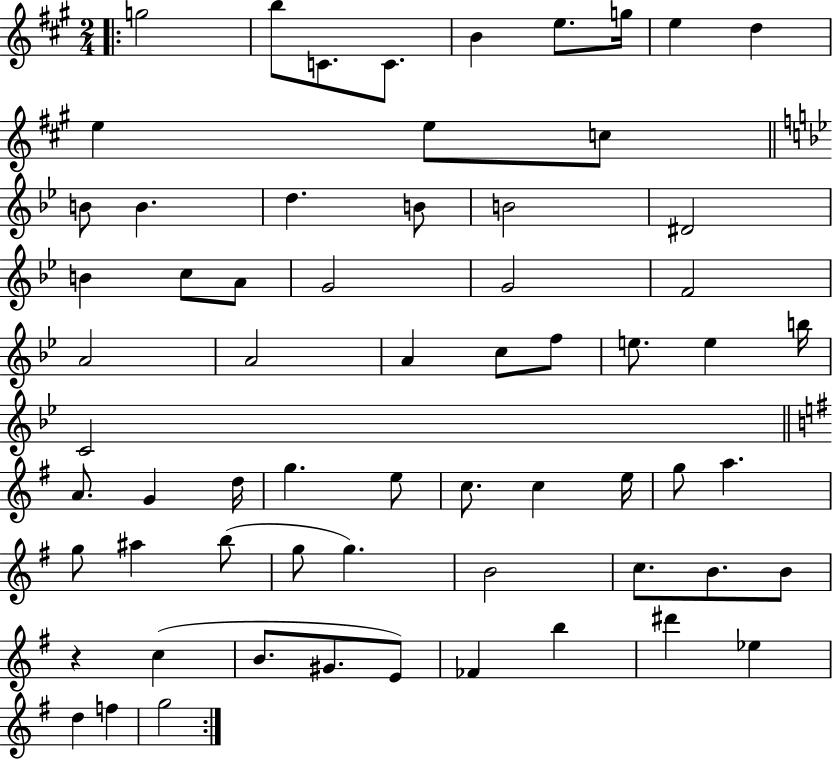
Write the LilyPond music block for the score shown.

{
  \clef treble
  \numericTimeSignature
  \time 2/4
  \key a \major
  \repeat volta 2 { \bar ".|:" g''2 | b''8 c'8. c'8. | b'4 e''8. g''16 | e''4 d''4 | \break e''4 e''8 c''8 | \bar "||" \break \key g \minor b'8 b'4. | d''4. b'8 | b'2 | dis'2 | \break b'4 c''8 a'8 | g'2 | g'2 | f'2 | \break a'2 | a'2 | a'4 c''8 f''8 | e''8. e''4 b''16 | \break c'2 | \bar "||" \break \key e \minor a'8. g'4 d''16 | g''4. e''8 | c''8. c''4 e''16 | g''8 a''4. | \break g''8 ais''4 b''8( | g''8 g''4.) | b'2 | c''8. b'8. b'8 | \break r4 c''4( | b'8. gis'8. e'8) | fes'4 b''4 | dis'''4 ees''4 | \break d''4 f''4 | g''2 | }
}